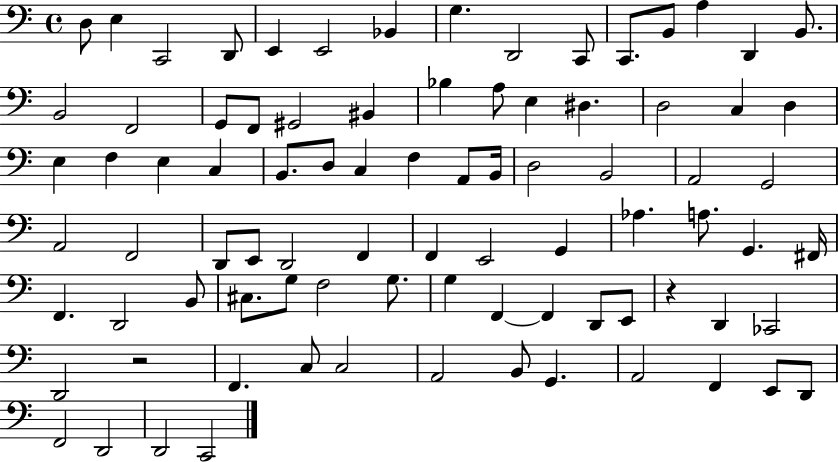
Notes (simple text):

D3/e E3/q C2/h D2/e E2/q E2/h Bb2/q G3/q. D2/h C2/e C2/e. B2/e A3/q D2/q B2/e. B2/h F2/h G2/e F2/e G#2/h B#2/q Bb3/q A3/e E3/q D#3/q. D3/h C3/q D3/q E3/q F3/q E3/q C3/q B2/e. D3/e C3/q F3/q A2/e B2/s D3/h B2/h A2/h G2/h A2/h F2/h D2/e E2/e D2/h F2/q F2/q E2/h G2/q Ab3/q. A3/e. G2/q. F#2/s F2/q. D2/h B2/e C#3/e. G3/e F3/h G3/e. G3/q F2/q F2/q D2/e E2/e R/q D2/q Cb2/h D2/h R/h F2/q. C3/e C3/h A2/h B2/e G2/q. A2/h F2/q E2/e D2/e F2/h D2/h D2/h C2/h